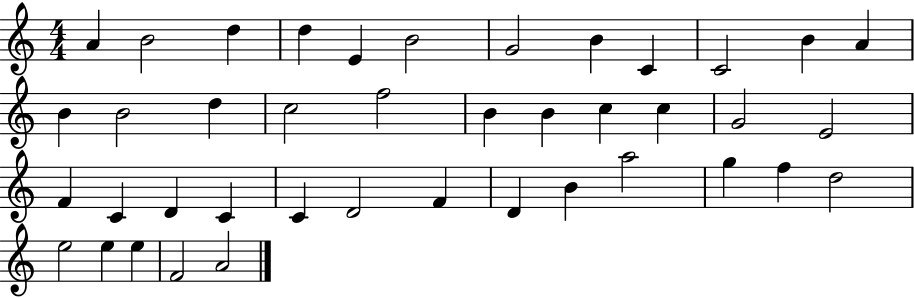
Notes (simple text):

A4/q B4/h D5/q D5/q E4/q B4/h G4/h B4/q C4/q C4/h B4/q A4/q B4/q B4/h D5/q C5/h F5/h B4/q B4/q C5/q C5/q G4/h E4/h F4/q C4/q D4/q C4/q C4/q D4/h F4/q D4/q B4/q A5/h G5/q F5/q D5/h E5/h E5/q E5/q F4/h A4/h